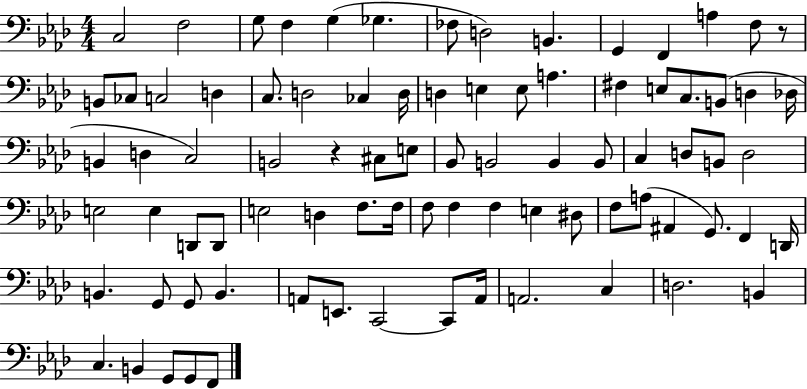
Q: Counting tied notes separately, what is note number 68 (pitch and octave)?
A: B2